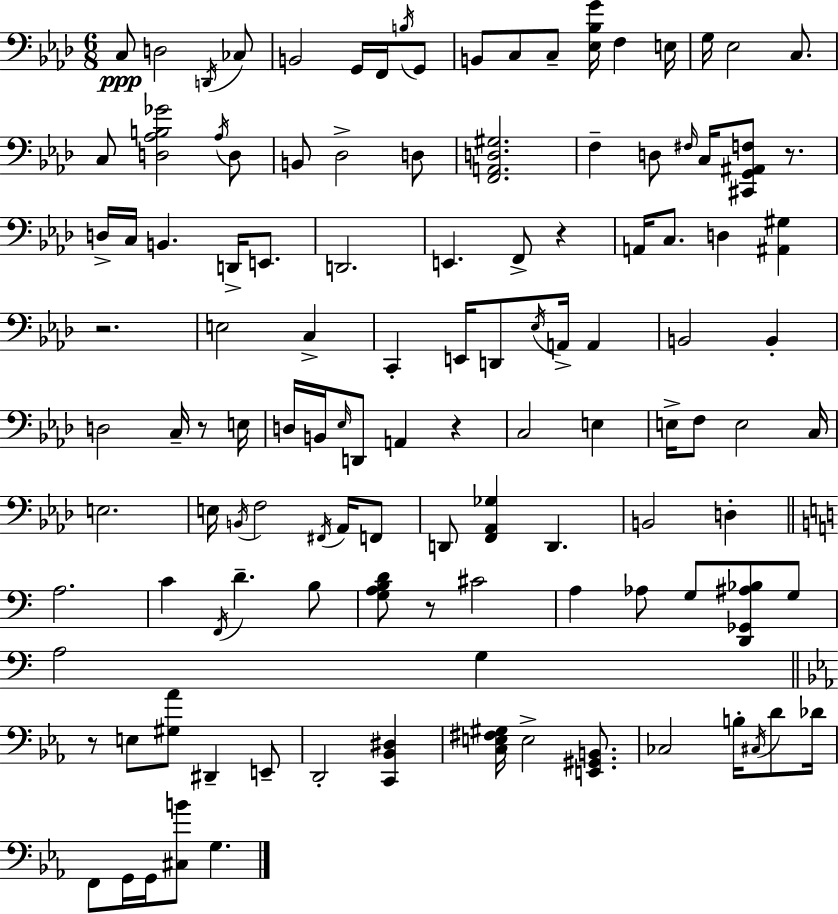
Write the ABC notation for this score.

X:1
T:
M:6/8
L:1/8
K:Fm clef=bass
!ppp!C, =D,4 {/=D,,/2} _C, | =B,,4 G,,/2 F,,/2 {/=B,/2} G,, | =B,, C, !tenuto!C, [E,_B,G]/2 F,2 =E,/2 | G,/2 E,4 C,3/2 |
C, [=D,A,=B,_G]4 {/A,/2} =D, | =B,, !accent!D,4 =D, | [F,,=A,,=D,^G,]6 | !tenuto!F,2 =D, {^F,/2} C,/2 [^C,,G,,^A,,=F,] z3/2 |
!accent!=D,/2 C,/2 =B,,3 !accent!=D,,/2 =E,,3/2 | =D,,6 | =E,,3 !accent!F,, z2 | =A,,/2 C,3/2 =D,2 [^A,,^G,]2 |
z6 | =E,4 !accent!C,2 | .C,,2 =E,,/2 =D,, {/_E,/2} !accent!=A,,/2 =A,,2 | =B,,4 .=B,,2 |
=D,4 !tenuto!C,/2 z =E,/2 | =D,/2 =B,,/2 {E,/2} =D,, =A,,2 z2 | C,4 =E,2 | !accent!=E,/2 F, =E,4 C,/2 |
=E,6 | =E,/2 {/=B,,/2} F,4 {/^F,,/2} A,,/2 =F,, | =D,, [F,,A,,_G,]2 =D,,3 | =B,,4 .=D,2 ||
K:Am clef=bass
A,6 | C2 {/F,,/2} !tenuto!D3 B, | [G,A,B,D] z ^C4 | A,2 _A, G, [D,,_G,,^A,_B,] =G, |
A,4 G,2 ||
K:Eb clef=bass
z =E, [^G,A] !tenuto!^D,,2 !tenuto!=E,, | .D,,4 [C,,B,,^D,]2 | [C,=E,^F,^G,]/2 !accent!=E,4 [=E,,^G,,=B,,]3/2 | _C,4 .=B,/2 {/^C,/2} D _D/2 |
F,, G,,/2 G,,/2 [^C,=B] G,3 |]